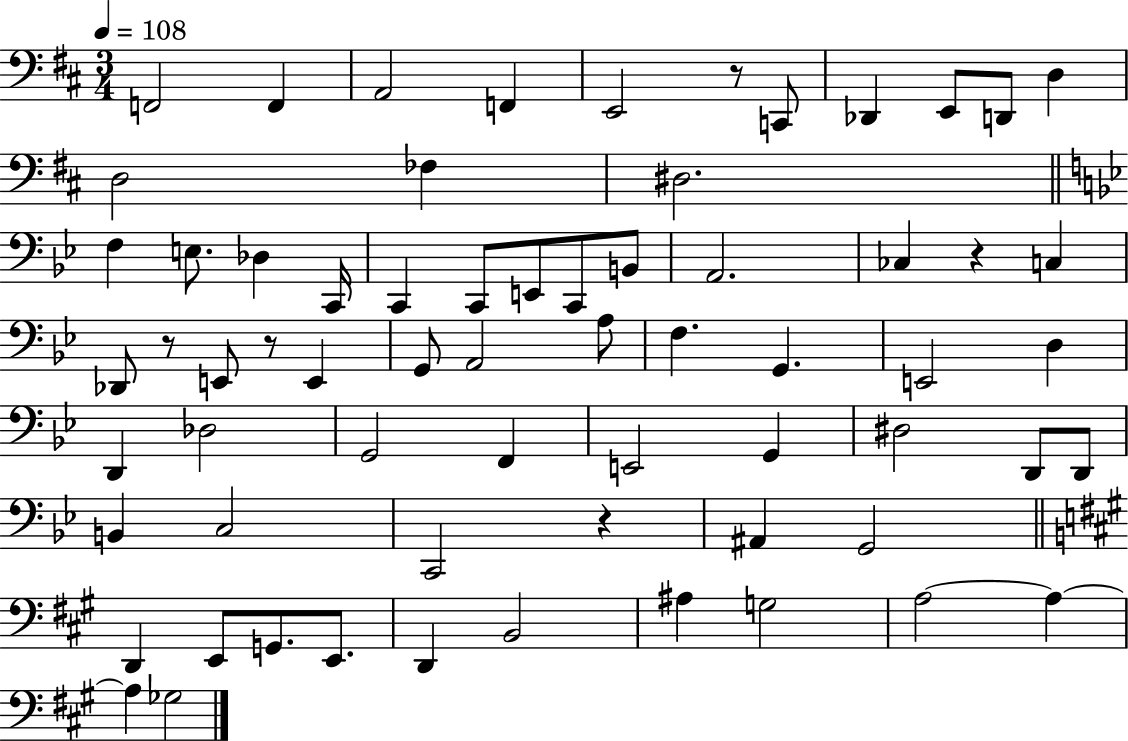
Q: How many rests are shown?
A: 5